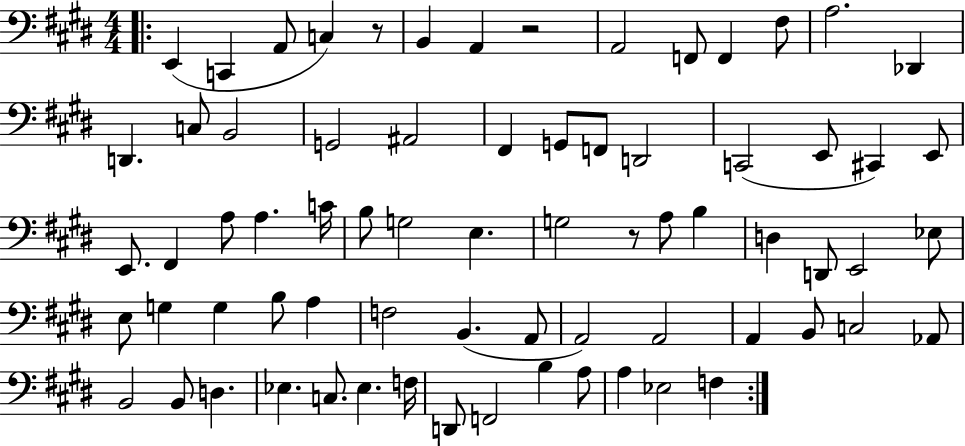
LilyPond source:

{
  \clef bass
  \numericTimeSignature
  \time 4/4
  \key e \major
  \repeat volta 2 { \bar ".|:" e,4( c,4 a,8 c4) r8 | b,4 a,4 r2 | a,2 f,8 f,4 fis8 | a2. des,4 | \break d,4. c8 b,2 | g,2 ais,2 | fis,4 g,8 f,8 d,2 | c,2( e,8 cis,4) e,8 | \break e,8. fis,4 a8 a4. c'16 | b8 g2 e4. | g2 r8 a8 b4 | d4 d,8 e,2 ees8 | \break e8 g4 g4 b8 a4 | f2 b,4.( a,8 | a,2) a,2 | a,4 b,8 c2 aes,8 | \break b,2 b,8 d4. | ees4. c8. ees4. f16 | d,8 f,2 b4 a8 | a4 ees2 f4 | \break }
}